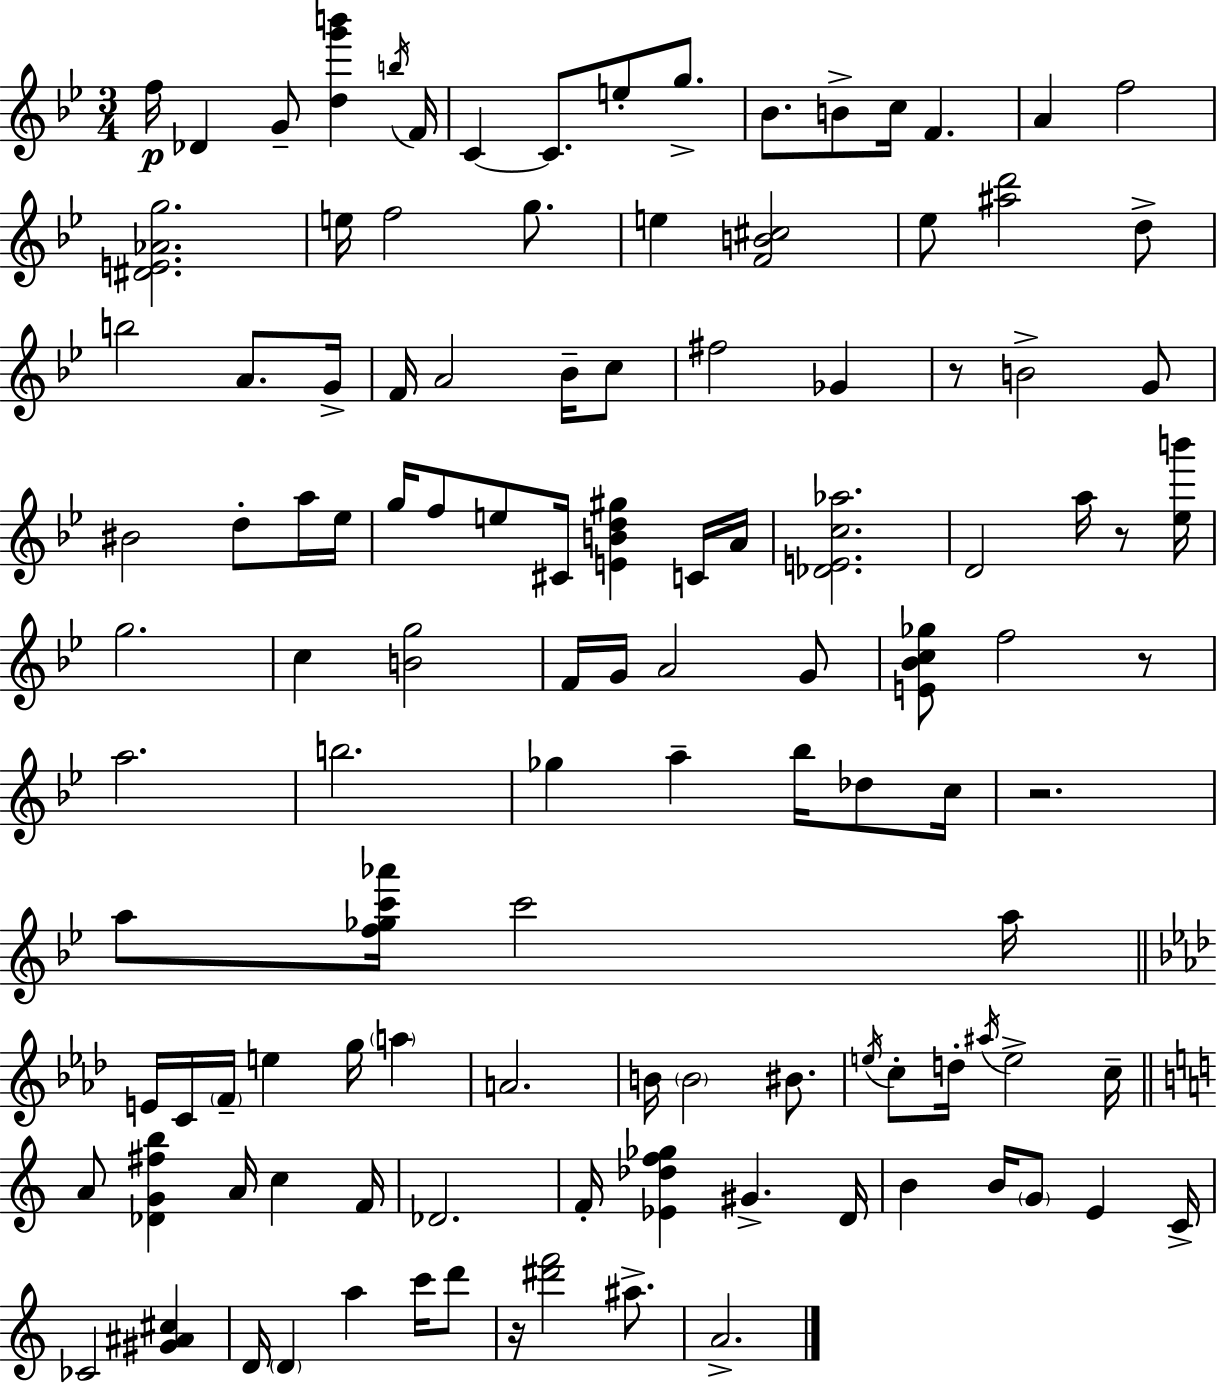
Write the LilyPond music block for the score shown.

{
  \clef treble
  \numericTimeSignature
  \time 3/4
  \key g \minor
  f''16\p des'4 g'8-- <d'' g''' b'''>4 \acciaccatura { b''16 } f'16 | c'4~ c'8. e''8-. g''8.-> | bes'8. b'8-> c''16 f'4. | a'4 f''2 | \break <dis' e' aes' g''>2. | e''16 f''2 g''8. | e''4 <f' b' cis''>2 | ees''8 <ais'' d'''>2 d''8-> | \break b''2 a'8. g'16-> | f'16 a'2 bes'16-- c''8 | fis''2 ges'4 | r8 b'2-> g'8 | \break bis'2 d''8-. a''16 ees''16 | g''16 f''8 e''8 cis'16 <e' b' d'' gis''>4 c'16 a'16 | <des' e' c'' aes''>2. | d'2 a''16 r8 <ees'' b'''>16 | \break g''2. | c''4 <b' g''>2 | f'16 g'16 a'2 g'8 | <e' bes' c'' ges''>8 f''2 r8 | \break a''2. | b''2. | ges''4 a''4-- bes''16 des''8 c''16 | r2. | \break a''8 <f'' ges'' c''' aes'''>16 c'''2 a''16 | \bar "||" \break \key aes \major e'16 c'16 \parenthesize f'16-- e''4 g''16 \parenthesize a''4 | a'2. | b'16 \parenthesize b'2 bis'8. | \acciaccatura { e''16 } c''8-. d''16-. \acciaccatura { ais''16 } e''2-> c''16-- | \break \bar "||" \break \key a \minor a'8 <des' g' fis'' b''>4 a'16 c''4 f'16 | des'2. | f'16-. <ees' des'' f'' ges''>4 gis'4.-> d'16 | b'4 b'16 \parenthesize g'8 e'4 c'16-> | \break ces'2 <gis' ais' cis''>4 | d'16 \parenthesize d'4 a''4 c'''16 d'''8 | r16 <dis''' f'''>2 ais''8.-> | a'2.-> | \break \bar "|."
}